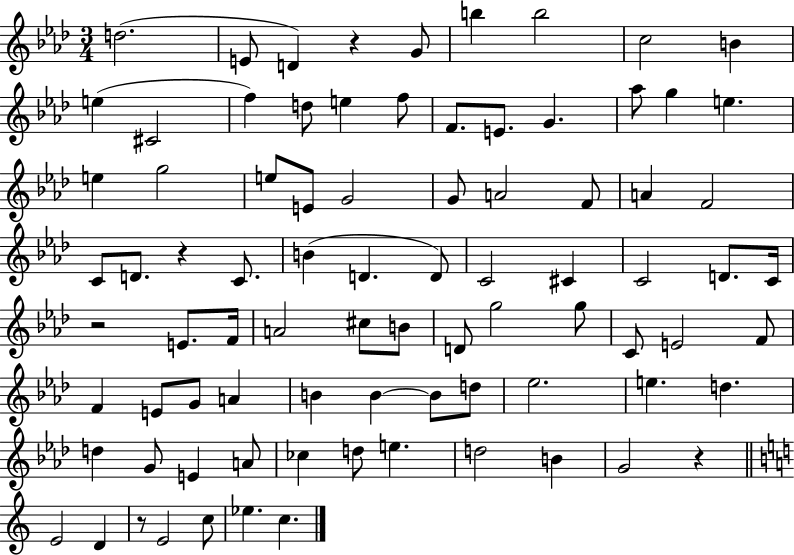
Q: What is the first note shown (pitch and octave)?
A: D5